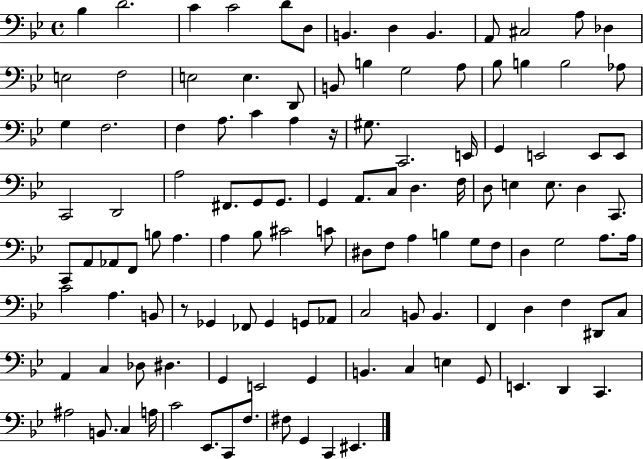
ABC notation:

X:1
T:
M:C
L:1/8
K:Bb clef=bass
B,2 D6 | C2 C4 D D, | =B,,3 D,2 =B,,3 | A,, ^C,4 A, _D,2 |
=E,4 F,4 | =E,4 =E,3 D,, | =B,, =B,2 G,4 A, | B, =B,2 =B,4 _A, |
G,2 F,6 | F,2 A,3/2 C2 A,2 z/2 | ^G,3/2 C,,6 =E,,/2 | G,,2 =E,,4 =E,, =E,, |
C,,4 D,,4 | A,4 ^F,,3/2 G,, G,,3/2 | G,,2 A,,3/2 C, D,3 F,/2 | D, =E,2 =E,3/2 D,2 C,,3/2 |
C,, A,, _A,, F,, =B, =A,3 | A,2 B, ^C4 =C | ^D, F, A,2 =B,2 G, F, | D,2 G,4 A,3/2 A,/2 |
C4 A,3 =B,, | z _G,,2 _F,, _G,,2 =G,, _A,, | C,4 =B,, =B,,3 | F,,2 D,2 F,2 ^D,, C, |
A,,2 C,2 _D, ^D,3 | G,,2 =E,,4 G,,2 | =B,,3 C,2 =E,2 G,, | =E,,3 D,,2 C,,3 |
^A,4 =B,,3/2 C,2 =A,/2 | C4 E,,3/2 C,, F,3/2 | ^F, G,,2 C,,2 ^E,,3 |]